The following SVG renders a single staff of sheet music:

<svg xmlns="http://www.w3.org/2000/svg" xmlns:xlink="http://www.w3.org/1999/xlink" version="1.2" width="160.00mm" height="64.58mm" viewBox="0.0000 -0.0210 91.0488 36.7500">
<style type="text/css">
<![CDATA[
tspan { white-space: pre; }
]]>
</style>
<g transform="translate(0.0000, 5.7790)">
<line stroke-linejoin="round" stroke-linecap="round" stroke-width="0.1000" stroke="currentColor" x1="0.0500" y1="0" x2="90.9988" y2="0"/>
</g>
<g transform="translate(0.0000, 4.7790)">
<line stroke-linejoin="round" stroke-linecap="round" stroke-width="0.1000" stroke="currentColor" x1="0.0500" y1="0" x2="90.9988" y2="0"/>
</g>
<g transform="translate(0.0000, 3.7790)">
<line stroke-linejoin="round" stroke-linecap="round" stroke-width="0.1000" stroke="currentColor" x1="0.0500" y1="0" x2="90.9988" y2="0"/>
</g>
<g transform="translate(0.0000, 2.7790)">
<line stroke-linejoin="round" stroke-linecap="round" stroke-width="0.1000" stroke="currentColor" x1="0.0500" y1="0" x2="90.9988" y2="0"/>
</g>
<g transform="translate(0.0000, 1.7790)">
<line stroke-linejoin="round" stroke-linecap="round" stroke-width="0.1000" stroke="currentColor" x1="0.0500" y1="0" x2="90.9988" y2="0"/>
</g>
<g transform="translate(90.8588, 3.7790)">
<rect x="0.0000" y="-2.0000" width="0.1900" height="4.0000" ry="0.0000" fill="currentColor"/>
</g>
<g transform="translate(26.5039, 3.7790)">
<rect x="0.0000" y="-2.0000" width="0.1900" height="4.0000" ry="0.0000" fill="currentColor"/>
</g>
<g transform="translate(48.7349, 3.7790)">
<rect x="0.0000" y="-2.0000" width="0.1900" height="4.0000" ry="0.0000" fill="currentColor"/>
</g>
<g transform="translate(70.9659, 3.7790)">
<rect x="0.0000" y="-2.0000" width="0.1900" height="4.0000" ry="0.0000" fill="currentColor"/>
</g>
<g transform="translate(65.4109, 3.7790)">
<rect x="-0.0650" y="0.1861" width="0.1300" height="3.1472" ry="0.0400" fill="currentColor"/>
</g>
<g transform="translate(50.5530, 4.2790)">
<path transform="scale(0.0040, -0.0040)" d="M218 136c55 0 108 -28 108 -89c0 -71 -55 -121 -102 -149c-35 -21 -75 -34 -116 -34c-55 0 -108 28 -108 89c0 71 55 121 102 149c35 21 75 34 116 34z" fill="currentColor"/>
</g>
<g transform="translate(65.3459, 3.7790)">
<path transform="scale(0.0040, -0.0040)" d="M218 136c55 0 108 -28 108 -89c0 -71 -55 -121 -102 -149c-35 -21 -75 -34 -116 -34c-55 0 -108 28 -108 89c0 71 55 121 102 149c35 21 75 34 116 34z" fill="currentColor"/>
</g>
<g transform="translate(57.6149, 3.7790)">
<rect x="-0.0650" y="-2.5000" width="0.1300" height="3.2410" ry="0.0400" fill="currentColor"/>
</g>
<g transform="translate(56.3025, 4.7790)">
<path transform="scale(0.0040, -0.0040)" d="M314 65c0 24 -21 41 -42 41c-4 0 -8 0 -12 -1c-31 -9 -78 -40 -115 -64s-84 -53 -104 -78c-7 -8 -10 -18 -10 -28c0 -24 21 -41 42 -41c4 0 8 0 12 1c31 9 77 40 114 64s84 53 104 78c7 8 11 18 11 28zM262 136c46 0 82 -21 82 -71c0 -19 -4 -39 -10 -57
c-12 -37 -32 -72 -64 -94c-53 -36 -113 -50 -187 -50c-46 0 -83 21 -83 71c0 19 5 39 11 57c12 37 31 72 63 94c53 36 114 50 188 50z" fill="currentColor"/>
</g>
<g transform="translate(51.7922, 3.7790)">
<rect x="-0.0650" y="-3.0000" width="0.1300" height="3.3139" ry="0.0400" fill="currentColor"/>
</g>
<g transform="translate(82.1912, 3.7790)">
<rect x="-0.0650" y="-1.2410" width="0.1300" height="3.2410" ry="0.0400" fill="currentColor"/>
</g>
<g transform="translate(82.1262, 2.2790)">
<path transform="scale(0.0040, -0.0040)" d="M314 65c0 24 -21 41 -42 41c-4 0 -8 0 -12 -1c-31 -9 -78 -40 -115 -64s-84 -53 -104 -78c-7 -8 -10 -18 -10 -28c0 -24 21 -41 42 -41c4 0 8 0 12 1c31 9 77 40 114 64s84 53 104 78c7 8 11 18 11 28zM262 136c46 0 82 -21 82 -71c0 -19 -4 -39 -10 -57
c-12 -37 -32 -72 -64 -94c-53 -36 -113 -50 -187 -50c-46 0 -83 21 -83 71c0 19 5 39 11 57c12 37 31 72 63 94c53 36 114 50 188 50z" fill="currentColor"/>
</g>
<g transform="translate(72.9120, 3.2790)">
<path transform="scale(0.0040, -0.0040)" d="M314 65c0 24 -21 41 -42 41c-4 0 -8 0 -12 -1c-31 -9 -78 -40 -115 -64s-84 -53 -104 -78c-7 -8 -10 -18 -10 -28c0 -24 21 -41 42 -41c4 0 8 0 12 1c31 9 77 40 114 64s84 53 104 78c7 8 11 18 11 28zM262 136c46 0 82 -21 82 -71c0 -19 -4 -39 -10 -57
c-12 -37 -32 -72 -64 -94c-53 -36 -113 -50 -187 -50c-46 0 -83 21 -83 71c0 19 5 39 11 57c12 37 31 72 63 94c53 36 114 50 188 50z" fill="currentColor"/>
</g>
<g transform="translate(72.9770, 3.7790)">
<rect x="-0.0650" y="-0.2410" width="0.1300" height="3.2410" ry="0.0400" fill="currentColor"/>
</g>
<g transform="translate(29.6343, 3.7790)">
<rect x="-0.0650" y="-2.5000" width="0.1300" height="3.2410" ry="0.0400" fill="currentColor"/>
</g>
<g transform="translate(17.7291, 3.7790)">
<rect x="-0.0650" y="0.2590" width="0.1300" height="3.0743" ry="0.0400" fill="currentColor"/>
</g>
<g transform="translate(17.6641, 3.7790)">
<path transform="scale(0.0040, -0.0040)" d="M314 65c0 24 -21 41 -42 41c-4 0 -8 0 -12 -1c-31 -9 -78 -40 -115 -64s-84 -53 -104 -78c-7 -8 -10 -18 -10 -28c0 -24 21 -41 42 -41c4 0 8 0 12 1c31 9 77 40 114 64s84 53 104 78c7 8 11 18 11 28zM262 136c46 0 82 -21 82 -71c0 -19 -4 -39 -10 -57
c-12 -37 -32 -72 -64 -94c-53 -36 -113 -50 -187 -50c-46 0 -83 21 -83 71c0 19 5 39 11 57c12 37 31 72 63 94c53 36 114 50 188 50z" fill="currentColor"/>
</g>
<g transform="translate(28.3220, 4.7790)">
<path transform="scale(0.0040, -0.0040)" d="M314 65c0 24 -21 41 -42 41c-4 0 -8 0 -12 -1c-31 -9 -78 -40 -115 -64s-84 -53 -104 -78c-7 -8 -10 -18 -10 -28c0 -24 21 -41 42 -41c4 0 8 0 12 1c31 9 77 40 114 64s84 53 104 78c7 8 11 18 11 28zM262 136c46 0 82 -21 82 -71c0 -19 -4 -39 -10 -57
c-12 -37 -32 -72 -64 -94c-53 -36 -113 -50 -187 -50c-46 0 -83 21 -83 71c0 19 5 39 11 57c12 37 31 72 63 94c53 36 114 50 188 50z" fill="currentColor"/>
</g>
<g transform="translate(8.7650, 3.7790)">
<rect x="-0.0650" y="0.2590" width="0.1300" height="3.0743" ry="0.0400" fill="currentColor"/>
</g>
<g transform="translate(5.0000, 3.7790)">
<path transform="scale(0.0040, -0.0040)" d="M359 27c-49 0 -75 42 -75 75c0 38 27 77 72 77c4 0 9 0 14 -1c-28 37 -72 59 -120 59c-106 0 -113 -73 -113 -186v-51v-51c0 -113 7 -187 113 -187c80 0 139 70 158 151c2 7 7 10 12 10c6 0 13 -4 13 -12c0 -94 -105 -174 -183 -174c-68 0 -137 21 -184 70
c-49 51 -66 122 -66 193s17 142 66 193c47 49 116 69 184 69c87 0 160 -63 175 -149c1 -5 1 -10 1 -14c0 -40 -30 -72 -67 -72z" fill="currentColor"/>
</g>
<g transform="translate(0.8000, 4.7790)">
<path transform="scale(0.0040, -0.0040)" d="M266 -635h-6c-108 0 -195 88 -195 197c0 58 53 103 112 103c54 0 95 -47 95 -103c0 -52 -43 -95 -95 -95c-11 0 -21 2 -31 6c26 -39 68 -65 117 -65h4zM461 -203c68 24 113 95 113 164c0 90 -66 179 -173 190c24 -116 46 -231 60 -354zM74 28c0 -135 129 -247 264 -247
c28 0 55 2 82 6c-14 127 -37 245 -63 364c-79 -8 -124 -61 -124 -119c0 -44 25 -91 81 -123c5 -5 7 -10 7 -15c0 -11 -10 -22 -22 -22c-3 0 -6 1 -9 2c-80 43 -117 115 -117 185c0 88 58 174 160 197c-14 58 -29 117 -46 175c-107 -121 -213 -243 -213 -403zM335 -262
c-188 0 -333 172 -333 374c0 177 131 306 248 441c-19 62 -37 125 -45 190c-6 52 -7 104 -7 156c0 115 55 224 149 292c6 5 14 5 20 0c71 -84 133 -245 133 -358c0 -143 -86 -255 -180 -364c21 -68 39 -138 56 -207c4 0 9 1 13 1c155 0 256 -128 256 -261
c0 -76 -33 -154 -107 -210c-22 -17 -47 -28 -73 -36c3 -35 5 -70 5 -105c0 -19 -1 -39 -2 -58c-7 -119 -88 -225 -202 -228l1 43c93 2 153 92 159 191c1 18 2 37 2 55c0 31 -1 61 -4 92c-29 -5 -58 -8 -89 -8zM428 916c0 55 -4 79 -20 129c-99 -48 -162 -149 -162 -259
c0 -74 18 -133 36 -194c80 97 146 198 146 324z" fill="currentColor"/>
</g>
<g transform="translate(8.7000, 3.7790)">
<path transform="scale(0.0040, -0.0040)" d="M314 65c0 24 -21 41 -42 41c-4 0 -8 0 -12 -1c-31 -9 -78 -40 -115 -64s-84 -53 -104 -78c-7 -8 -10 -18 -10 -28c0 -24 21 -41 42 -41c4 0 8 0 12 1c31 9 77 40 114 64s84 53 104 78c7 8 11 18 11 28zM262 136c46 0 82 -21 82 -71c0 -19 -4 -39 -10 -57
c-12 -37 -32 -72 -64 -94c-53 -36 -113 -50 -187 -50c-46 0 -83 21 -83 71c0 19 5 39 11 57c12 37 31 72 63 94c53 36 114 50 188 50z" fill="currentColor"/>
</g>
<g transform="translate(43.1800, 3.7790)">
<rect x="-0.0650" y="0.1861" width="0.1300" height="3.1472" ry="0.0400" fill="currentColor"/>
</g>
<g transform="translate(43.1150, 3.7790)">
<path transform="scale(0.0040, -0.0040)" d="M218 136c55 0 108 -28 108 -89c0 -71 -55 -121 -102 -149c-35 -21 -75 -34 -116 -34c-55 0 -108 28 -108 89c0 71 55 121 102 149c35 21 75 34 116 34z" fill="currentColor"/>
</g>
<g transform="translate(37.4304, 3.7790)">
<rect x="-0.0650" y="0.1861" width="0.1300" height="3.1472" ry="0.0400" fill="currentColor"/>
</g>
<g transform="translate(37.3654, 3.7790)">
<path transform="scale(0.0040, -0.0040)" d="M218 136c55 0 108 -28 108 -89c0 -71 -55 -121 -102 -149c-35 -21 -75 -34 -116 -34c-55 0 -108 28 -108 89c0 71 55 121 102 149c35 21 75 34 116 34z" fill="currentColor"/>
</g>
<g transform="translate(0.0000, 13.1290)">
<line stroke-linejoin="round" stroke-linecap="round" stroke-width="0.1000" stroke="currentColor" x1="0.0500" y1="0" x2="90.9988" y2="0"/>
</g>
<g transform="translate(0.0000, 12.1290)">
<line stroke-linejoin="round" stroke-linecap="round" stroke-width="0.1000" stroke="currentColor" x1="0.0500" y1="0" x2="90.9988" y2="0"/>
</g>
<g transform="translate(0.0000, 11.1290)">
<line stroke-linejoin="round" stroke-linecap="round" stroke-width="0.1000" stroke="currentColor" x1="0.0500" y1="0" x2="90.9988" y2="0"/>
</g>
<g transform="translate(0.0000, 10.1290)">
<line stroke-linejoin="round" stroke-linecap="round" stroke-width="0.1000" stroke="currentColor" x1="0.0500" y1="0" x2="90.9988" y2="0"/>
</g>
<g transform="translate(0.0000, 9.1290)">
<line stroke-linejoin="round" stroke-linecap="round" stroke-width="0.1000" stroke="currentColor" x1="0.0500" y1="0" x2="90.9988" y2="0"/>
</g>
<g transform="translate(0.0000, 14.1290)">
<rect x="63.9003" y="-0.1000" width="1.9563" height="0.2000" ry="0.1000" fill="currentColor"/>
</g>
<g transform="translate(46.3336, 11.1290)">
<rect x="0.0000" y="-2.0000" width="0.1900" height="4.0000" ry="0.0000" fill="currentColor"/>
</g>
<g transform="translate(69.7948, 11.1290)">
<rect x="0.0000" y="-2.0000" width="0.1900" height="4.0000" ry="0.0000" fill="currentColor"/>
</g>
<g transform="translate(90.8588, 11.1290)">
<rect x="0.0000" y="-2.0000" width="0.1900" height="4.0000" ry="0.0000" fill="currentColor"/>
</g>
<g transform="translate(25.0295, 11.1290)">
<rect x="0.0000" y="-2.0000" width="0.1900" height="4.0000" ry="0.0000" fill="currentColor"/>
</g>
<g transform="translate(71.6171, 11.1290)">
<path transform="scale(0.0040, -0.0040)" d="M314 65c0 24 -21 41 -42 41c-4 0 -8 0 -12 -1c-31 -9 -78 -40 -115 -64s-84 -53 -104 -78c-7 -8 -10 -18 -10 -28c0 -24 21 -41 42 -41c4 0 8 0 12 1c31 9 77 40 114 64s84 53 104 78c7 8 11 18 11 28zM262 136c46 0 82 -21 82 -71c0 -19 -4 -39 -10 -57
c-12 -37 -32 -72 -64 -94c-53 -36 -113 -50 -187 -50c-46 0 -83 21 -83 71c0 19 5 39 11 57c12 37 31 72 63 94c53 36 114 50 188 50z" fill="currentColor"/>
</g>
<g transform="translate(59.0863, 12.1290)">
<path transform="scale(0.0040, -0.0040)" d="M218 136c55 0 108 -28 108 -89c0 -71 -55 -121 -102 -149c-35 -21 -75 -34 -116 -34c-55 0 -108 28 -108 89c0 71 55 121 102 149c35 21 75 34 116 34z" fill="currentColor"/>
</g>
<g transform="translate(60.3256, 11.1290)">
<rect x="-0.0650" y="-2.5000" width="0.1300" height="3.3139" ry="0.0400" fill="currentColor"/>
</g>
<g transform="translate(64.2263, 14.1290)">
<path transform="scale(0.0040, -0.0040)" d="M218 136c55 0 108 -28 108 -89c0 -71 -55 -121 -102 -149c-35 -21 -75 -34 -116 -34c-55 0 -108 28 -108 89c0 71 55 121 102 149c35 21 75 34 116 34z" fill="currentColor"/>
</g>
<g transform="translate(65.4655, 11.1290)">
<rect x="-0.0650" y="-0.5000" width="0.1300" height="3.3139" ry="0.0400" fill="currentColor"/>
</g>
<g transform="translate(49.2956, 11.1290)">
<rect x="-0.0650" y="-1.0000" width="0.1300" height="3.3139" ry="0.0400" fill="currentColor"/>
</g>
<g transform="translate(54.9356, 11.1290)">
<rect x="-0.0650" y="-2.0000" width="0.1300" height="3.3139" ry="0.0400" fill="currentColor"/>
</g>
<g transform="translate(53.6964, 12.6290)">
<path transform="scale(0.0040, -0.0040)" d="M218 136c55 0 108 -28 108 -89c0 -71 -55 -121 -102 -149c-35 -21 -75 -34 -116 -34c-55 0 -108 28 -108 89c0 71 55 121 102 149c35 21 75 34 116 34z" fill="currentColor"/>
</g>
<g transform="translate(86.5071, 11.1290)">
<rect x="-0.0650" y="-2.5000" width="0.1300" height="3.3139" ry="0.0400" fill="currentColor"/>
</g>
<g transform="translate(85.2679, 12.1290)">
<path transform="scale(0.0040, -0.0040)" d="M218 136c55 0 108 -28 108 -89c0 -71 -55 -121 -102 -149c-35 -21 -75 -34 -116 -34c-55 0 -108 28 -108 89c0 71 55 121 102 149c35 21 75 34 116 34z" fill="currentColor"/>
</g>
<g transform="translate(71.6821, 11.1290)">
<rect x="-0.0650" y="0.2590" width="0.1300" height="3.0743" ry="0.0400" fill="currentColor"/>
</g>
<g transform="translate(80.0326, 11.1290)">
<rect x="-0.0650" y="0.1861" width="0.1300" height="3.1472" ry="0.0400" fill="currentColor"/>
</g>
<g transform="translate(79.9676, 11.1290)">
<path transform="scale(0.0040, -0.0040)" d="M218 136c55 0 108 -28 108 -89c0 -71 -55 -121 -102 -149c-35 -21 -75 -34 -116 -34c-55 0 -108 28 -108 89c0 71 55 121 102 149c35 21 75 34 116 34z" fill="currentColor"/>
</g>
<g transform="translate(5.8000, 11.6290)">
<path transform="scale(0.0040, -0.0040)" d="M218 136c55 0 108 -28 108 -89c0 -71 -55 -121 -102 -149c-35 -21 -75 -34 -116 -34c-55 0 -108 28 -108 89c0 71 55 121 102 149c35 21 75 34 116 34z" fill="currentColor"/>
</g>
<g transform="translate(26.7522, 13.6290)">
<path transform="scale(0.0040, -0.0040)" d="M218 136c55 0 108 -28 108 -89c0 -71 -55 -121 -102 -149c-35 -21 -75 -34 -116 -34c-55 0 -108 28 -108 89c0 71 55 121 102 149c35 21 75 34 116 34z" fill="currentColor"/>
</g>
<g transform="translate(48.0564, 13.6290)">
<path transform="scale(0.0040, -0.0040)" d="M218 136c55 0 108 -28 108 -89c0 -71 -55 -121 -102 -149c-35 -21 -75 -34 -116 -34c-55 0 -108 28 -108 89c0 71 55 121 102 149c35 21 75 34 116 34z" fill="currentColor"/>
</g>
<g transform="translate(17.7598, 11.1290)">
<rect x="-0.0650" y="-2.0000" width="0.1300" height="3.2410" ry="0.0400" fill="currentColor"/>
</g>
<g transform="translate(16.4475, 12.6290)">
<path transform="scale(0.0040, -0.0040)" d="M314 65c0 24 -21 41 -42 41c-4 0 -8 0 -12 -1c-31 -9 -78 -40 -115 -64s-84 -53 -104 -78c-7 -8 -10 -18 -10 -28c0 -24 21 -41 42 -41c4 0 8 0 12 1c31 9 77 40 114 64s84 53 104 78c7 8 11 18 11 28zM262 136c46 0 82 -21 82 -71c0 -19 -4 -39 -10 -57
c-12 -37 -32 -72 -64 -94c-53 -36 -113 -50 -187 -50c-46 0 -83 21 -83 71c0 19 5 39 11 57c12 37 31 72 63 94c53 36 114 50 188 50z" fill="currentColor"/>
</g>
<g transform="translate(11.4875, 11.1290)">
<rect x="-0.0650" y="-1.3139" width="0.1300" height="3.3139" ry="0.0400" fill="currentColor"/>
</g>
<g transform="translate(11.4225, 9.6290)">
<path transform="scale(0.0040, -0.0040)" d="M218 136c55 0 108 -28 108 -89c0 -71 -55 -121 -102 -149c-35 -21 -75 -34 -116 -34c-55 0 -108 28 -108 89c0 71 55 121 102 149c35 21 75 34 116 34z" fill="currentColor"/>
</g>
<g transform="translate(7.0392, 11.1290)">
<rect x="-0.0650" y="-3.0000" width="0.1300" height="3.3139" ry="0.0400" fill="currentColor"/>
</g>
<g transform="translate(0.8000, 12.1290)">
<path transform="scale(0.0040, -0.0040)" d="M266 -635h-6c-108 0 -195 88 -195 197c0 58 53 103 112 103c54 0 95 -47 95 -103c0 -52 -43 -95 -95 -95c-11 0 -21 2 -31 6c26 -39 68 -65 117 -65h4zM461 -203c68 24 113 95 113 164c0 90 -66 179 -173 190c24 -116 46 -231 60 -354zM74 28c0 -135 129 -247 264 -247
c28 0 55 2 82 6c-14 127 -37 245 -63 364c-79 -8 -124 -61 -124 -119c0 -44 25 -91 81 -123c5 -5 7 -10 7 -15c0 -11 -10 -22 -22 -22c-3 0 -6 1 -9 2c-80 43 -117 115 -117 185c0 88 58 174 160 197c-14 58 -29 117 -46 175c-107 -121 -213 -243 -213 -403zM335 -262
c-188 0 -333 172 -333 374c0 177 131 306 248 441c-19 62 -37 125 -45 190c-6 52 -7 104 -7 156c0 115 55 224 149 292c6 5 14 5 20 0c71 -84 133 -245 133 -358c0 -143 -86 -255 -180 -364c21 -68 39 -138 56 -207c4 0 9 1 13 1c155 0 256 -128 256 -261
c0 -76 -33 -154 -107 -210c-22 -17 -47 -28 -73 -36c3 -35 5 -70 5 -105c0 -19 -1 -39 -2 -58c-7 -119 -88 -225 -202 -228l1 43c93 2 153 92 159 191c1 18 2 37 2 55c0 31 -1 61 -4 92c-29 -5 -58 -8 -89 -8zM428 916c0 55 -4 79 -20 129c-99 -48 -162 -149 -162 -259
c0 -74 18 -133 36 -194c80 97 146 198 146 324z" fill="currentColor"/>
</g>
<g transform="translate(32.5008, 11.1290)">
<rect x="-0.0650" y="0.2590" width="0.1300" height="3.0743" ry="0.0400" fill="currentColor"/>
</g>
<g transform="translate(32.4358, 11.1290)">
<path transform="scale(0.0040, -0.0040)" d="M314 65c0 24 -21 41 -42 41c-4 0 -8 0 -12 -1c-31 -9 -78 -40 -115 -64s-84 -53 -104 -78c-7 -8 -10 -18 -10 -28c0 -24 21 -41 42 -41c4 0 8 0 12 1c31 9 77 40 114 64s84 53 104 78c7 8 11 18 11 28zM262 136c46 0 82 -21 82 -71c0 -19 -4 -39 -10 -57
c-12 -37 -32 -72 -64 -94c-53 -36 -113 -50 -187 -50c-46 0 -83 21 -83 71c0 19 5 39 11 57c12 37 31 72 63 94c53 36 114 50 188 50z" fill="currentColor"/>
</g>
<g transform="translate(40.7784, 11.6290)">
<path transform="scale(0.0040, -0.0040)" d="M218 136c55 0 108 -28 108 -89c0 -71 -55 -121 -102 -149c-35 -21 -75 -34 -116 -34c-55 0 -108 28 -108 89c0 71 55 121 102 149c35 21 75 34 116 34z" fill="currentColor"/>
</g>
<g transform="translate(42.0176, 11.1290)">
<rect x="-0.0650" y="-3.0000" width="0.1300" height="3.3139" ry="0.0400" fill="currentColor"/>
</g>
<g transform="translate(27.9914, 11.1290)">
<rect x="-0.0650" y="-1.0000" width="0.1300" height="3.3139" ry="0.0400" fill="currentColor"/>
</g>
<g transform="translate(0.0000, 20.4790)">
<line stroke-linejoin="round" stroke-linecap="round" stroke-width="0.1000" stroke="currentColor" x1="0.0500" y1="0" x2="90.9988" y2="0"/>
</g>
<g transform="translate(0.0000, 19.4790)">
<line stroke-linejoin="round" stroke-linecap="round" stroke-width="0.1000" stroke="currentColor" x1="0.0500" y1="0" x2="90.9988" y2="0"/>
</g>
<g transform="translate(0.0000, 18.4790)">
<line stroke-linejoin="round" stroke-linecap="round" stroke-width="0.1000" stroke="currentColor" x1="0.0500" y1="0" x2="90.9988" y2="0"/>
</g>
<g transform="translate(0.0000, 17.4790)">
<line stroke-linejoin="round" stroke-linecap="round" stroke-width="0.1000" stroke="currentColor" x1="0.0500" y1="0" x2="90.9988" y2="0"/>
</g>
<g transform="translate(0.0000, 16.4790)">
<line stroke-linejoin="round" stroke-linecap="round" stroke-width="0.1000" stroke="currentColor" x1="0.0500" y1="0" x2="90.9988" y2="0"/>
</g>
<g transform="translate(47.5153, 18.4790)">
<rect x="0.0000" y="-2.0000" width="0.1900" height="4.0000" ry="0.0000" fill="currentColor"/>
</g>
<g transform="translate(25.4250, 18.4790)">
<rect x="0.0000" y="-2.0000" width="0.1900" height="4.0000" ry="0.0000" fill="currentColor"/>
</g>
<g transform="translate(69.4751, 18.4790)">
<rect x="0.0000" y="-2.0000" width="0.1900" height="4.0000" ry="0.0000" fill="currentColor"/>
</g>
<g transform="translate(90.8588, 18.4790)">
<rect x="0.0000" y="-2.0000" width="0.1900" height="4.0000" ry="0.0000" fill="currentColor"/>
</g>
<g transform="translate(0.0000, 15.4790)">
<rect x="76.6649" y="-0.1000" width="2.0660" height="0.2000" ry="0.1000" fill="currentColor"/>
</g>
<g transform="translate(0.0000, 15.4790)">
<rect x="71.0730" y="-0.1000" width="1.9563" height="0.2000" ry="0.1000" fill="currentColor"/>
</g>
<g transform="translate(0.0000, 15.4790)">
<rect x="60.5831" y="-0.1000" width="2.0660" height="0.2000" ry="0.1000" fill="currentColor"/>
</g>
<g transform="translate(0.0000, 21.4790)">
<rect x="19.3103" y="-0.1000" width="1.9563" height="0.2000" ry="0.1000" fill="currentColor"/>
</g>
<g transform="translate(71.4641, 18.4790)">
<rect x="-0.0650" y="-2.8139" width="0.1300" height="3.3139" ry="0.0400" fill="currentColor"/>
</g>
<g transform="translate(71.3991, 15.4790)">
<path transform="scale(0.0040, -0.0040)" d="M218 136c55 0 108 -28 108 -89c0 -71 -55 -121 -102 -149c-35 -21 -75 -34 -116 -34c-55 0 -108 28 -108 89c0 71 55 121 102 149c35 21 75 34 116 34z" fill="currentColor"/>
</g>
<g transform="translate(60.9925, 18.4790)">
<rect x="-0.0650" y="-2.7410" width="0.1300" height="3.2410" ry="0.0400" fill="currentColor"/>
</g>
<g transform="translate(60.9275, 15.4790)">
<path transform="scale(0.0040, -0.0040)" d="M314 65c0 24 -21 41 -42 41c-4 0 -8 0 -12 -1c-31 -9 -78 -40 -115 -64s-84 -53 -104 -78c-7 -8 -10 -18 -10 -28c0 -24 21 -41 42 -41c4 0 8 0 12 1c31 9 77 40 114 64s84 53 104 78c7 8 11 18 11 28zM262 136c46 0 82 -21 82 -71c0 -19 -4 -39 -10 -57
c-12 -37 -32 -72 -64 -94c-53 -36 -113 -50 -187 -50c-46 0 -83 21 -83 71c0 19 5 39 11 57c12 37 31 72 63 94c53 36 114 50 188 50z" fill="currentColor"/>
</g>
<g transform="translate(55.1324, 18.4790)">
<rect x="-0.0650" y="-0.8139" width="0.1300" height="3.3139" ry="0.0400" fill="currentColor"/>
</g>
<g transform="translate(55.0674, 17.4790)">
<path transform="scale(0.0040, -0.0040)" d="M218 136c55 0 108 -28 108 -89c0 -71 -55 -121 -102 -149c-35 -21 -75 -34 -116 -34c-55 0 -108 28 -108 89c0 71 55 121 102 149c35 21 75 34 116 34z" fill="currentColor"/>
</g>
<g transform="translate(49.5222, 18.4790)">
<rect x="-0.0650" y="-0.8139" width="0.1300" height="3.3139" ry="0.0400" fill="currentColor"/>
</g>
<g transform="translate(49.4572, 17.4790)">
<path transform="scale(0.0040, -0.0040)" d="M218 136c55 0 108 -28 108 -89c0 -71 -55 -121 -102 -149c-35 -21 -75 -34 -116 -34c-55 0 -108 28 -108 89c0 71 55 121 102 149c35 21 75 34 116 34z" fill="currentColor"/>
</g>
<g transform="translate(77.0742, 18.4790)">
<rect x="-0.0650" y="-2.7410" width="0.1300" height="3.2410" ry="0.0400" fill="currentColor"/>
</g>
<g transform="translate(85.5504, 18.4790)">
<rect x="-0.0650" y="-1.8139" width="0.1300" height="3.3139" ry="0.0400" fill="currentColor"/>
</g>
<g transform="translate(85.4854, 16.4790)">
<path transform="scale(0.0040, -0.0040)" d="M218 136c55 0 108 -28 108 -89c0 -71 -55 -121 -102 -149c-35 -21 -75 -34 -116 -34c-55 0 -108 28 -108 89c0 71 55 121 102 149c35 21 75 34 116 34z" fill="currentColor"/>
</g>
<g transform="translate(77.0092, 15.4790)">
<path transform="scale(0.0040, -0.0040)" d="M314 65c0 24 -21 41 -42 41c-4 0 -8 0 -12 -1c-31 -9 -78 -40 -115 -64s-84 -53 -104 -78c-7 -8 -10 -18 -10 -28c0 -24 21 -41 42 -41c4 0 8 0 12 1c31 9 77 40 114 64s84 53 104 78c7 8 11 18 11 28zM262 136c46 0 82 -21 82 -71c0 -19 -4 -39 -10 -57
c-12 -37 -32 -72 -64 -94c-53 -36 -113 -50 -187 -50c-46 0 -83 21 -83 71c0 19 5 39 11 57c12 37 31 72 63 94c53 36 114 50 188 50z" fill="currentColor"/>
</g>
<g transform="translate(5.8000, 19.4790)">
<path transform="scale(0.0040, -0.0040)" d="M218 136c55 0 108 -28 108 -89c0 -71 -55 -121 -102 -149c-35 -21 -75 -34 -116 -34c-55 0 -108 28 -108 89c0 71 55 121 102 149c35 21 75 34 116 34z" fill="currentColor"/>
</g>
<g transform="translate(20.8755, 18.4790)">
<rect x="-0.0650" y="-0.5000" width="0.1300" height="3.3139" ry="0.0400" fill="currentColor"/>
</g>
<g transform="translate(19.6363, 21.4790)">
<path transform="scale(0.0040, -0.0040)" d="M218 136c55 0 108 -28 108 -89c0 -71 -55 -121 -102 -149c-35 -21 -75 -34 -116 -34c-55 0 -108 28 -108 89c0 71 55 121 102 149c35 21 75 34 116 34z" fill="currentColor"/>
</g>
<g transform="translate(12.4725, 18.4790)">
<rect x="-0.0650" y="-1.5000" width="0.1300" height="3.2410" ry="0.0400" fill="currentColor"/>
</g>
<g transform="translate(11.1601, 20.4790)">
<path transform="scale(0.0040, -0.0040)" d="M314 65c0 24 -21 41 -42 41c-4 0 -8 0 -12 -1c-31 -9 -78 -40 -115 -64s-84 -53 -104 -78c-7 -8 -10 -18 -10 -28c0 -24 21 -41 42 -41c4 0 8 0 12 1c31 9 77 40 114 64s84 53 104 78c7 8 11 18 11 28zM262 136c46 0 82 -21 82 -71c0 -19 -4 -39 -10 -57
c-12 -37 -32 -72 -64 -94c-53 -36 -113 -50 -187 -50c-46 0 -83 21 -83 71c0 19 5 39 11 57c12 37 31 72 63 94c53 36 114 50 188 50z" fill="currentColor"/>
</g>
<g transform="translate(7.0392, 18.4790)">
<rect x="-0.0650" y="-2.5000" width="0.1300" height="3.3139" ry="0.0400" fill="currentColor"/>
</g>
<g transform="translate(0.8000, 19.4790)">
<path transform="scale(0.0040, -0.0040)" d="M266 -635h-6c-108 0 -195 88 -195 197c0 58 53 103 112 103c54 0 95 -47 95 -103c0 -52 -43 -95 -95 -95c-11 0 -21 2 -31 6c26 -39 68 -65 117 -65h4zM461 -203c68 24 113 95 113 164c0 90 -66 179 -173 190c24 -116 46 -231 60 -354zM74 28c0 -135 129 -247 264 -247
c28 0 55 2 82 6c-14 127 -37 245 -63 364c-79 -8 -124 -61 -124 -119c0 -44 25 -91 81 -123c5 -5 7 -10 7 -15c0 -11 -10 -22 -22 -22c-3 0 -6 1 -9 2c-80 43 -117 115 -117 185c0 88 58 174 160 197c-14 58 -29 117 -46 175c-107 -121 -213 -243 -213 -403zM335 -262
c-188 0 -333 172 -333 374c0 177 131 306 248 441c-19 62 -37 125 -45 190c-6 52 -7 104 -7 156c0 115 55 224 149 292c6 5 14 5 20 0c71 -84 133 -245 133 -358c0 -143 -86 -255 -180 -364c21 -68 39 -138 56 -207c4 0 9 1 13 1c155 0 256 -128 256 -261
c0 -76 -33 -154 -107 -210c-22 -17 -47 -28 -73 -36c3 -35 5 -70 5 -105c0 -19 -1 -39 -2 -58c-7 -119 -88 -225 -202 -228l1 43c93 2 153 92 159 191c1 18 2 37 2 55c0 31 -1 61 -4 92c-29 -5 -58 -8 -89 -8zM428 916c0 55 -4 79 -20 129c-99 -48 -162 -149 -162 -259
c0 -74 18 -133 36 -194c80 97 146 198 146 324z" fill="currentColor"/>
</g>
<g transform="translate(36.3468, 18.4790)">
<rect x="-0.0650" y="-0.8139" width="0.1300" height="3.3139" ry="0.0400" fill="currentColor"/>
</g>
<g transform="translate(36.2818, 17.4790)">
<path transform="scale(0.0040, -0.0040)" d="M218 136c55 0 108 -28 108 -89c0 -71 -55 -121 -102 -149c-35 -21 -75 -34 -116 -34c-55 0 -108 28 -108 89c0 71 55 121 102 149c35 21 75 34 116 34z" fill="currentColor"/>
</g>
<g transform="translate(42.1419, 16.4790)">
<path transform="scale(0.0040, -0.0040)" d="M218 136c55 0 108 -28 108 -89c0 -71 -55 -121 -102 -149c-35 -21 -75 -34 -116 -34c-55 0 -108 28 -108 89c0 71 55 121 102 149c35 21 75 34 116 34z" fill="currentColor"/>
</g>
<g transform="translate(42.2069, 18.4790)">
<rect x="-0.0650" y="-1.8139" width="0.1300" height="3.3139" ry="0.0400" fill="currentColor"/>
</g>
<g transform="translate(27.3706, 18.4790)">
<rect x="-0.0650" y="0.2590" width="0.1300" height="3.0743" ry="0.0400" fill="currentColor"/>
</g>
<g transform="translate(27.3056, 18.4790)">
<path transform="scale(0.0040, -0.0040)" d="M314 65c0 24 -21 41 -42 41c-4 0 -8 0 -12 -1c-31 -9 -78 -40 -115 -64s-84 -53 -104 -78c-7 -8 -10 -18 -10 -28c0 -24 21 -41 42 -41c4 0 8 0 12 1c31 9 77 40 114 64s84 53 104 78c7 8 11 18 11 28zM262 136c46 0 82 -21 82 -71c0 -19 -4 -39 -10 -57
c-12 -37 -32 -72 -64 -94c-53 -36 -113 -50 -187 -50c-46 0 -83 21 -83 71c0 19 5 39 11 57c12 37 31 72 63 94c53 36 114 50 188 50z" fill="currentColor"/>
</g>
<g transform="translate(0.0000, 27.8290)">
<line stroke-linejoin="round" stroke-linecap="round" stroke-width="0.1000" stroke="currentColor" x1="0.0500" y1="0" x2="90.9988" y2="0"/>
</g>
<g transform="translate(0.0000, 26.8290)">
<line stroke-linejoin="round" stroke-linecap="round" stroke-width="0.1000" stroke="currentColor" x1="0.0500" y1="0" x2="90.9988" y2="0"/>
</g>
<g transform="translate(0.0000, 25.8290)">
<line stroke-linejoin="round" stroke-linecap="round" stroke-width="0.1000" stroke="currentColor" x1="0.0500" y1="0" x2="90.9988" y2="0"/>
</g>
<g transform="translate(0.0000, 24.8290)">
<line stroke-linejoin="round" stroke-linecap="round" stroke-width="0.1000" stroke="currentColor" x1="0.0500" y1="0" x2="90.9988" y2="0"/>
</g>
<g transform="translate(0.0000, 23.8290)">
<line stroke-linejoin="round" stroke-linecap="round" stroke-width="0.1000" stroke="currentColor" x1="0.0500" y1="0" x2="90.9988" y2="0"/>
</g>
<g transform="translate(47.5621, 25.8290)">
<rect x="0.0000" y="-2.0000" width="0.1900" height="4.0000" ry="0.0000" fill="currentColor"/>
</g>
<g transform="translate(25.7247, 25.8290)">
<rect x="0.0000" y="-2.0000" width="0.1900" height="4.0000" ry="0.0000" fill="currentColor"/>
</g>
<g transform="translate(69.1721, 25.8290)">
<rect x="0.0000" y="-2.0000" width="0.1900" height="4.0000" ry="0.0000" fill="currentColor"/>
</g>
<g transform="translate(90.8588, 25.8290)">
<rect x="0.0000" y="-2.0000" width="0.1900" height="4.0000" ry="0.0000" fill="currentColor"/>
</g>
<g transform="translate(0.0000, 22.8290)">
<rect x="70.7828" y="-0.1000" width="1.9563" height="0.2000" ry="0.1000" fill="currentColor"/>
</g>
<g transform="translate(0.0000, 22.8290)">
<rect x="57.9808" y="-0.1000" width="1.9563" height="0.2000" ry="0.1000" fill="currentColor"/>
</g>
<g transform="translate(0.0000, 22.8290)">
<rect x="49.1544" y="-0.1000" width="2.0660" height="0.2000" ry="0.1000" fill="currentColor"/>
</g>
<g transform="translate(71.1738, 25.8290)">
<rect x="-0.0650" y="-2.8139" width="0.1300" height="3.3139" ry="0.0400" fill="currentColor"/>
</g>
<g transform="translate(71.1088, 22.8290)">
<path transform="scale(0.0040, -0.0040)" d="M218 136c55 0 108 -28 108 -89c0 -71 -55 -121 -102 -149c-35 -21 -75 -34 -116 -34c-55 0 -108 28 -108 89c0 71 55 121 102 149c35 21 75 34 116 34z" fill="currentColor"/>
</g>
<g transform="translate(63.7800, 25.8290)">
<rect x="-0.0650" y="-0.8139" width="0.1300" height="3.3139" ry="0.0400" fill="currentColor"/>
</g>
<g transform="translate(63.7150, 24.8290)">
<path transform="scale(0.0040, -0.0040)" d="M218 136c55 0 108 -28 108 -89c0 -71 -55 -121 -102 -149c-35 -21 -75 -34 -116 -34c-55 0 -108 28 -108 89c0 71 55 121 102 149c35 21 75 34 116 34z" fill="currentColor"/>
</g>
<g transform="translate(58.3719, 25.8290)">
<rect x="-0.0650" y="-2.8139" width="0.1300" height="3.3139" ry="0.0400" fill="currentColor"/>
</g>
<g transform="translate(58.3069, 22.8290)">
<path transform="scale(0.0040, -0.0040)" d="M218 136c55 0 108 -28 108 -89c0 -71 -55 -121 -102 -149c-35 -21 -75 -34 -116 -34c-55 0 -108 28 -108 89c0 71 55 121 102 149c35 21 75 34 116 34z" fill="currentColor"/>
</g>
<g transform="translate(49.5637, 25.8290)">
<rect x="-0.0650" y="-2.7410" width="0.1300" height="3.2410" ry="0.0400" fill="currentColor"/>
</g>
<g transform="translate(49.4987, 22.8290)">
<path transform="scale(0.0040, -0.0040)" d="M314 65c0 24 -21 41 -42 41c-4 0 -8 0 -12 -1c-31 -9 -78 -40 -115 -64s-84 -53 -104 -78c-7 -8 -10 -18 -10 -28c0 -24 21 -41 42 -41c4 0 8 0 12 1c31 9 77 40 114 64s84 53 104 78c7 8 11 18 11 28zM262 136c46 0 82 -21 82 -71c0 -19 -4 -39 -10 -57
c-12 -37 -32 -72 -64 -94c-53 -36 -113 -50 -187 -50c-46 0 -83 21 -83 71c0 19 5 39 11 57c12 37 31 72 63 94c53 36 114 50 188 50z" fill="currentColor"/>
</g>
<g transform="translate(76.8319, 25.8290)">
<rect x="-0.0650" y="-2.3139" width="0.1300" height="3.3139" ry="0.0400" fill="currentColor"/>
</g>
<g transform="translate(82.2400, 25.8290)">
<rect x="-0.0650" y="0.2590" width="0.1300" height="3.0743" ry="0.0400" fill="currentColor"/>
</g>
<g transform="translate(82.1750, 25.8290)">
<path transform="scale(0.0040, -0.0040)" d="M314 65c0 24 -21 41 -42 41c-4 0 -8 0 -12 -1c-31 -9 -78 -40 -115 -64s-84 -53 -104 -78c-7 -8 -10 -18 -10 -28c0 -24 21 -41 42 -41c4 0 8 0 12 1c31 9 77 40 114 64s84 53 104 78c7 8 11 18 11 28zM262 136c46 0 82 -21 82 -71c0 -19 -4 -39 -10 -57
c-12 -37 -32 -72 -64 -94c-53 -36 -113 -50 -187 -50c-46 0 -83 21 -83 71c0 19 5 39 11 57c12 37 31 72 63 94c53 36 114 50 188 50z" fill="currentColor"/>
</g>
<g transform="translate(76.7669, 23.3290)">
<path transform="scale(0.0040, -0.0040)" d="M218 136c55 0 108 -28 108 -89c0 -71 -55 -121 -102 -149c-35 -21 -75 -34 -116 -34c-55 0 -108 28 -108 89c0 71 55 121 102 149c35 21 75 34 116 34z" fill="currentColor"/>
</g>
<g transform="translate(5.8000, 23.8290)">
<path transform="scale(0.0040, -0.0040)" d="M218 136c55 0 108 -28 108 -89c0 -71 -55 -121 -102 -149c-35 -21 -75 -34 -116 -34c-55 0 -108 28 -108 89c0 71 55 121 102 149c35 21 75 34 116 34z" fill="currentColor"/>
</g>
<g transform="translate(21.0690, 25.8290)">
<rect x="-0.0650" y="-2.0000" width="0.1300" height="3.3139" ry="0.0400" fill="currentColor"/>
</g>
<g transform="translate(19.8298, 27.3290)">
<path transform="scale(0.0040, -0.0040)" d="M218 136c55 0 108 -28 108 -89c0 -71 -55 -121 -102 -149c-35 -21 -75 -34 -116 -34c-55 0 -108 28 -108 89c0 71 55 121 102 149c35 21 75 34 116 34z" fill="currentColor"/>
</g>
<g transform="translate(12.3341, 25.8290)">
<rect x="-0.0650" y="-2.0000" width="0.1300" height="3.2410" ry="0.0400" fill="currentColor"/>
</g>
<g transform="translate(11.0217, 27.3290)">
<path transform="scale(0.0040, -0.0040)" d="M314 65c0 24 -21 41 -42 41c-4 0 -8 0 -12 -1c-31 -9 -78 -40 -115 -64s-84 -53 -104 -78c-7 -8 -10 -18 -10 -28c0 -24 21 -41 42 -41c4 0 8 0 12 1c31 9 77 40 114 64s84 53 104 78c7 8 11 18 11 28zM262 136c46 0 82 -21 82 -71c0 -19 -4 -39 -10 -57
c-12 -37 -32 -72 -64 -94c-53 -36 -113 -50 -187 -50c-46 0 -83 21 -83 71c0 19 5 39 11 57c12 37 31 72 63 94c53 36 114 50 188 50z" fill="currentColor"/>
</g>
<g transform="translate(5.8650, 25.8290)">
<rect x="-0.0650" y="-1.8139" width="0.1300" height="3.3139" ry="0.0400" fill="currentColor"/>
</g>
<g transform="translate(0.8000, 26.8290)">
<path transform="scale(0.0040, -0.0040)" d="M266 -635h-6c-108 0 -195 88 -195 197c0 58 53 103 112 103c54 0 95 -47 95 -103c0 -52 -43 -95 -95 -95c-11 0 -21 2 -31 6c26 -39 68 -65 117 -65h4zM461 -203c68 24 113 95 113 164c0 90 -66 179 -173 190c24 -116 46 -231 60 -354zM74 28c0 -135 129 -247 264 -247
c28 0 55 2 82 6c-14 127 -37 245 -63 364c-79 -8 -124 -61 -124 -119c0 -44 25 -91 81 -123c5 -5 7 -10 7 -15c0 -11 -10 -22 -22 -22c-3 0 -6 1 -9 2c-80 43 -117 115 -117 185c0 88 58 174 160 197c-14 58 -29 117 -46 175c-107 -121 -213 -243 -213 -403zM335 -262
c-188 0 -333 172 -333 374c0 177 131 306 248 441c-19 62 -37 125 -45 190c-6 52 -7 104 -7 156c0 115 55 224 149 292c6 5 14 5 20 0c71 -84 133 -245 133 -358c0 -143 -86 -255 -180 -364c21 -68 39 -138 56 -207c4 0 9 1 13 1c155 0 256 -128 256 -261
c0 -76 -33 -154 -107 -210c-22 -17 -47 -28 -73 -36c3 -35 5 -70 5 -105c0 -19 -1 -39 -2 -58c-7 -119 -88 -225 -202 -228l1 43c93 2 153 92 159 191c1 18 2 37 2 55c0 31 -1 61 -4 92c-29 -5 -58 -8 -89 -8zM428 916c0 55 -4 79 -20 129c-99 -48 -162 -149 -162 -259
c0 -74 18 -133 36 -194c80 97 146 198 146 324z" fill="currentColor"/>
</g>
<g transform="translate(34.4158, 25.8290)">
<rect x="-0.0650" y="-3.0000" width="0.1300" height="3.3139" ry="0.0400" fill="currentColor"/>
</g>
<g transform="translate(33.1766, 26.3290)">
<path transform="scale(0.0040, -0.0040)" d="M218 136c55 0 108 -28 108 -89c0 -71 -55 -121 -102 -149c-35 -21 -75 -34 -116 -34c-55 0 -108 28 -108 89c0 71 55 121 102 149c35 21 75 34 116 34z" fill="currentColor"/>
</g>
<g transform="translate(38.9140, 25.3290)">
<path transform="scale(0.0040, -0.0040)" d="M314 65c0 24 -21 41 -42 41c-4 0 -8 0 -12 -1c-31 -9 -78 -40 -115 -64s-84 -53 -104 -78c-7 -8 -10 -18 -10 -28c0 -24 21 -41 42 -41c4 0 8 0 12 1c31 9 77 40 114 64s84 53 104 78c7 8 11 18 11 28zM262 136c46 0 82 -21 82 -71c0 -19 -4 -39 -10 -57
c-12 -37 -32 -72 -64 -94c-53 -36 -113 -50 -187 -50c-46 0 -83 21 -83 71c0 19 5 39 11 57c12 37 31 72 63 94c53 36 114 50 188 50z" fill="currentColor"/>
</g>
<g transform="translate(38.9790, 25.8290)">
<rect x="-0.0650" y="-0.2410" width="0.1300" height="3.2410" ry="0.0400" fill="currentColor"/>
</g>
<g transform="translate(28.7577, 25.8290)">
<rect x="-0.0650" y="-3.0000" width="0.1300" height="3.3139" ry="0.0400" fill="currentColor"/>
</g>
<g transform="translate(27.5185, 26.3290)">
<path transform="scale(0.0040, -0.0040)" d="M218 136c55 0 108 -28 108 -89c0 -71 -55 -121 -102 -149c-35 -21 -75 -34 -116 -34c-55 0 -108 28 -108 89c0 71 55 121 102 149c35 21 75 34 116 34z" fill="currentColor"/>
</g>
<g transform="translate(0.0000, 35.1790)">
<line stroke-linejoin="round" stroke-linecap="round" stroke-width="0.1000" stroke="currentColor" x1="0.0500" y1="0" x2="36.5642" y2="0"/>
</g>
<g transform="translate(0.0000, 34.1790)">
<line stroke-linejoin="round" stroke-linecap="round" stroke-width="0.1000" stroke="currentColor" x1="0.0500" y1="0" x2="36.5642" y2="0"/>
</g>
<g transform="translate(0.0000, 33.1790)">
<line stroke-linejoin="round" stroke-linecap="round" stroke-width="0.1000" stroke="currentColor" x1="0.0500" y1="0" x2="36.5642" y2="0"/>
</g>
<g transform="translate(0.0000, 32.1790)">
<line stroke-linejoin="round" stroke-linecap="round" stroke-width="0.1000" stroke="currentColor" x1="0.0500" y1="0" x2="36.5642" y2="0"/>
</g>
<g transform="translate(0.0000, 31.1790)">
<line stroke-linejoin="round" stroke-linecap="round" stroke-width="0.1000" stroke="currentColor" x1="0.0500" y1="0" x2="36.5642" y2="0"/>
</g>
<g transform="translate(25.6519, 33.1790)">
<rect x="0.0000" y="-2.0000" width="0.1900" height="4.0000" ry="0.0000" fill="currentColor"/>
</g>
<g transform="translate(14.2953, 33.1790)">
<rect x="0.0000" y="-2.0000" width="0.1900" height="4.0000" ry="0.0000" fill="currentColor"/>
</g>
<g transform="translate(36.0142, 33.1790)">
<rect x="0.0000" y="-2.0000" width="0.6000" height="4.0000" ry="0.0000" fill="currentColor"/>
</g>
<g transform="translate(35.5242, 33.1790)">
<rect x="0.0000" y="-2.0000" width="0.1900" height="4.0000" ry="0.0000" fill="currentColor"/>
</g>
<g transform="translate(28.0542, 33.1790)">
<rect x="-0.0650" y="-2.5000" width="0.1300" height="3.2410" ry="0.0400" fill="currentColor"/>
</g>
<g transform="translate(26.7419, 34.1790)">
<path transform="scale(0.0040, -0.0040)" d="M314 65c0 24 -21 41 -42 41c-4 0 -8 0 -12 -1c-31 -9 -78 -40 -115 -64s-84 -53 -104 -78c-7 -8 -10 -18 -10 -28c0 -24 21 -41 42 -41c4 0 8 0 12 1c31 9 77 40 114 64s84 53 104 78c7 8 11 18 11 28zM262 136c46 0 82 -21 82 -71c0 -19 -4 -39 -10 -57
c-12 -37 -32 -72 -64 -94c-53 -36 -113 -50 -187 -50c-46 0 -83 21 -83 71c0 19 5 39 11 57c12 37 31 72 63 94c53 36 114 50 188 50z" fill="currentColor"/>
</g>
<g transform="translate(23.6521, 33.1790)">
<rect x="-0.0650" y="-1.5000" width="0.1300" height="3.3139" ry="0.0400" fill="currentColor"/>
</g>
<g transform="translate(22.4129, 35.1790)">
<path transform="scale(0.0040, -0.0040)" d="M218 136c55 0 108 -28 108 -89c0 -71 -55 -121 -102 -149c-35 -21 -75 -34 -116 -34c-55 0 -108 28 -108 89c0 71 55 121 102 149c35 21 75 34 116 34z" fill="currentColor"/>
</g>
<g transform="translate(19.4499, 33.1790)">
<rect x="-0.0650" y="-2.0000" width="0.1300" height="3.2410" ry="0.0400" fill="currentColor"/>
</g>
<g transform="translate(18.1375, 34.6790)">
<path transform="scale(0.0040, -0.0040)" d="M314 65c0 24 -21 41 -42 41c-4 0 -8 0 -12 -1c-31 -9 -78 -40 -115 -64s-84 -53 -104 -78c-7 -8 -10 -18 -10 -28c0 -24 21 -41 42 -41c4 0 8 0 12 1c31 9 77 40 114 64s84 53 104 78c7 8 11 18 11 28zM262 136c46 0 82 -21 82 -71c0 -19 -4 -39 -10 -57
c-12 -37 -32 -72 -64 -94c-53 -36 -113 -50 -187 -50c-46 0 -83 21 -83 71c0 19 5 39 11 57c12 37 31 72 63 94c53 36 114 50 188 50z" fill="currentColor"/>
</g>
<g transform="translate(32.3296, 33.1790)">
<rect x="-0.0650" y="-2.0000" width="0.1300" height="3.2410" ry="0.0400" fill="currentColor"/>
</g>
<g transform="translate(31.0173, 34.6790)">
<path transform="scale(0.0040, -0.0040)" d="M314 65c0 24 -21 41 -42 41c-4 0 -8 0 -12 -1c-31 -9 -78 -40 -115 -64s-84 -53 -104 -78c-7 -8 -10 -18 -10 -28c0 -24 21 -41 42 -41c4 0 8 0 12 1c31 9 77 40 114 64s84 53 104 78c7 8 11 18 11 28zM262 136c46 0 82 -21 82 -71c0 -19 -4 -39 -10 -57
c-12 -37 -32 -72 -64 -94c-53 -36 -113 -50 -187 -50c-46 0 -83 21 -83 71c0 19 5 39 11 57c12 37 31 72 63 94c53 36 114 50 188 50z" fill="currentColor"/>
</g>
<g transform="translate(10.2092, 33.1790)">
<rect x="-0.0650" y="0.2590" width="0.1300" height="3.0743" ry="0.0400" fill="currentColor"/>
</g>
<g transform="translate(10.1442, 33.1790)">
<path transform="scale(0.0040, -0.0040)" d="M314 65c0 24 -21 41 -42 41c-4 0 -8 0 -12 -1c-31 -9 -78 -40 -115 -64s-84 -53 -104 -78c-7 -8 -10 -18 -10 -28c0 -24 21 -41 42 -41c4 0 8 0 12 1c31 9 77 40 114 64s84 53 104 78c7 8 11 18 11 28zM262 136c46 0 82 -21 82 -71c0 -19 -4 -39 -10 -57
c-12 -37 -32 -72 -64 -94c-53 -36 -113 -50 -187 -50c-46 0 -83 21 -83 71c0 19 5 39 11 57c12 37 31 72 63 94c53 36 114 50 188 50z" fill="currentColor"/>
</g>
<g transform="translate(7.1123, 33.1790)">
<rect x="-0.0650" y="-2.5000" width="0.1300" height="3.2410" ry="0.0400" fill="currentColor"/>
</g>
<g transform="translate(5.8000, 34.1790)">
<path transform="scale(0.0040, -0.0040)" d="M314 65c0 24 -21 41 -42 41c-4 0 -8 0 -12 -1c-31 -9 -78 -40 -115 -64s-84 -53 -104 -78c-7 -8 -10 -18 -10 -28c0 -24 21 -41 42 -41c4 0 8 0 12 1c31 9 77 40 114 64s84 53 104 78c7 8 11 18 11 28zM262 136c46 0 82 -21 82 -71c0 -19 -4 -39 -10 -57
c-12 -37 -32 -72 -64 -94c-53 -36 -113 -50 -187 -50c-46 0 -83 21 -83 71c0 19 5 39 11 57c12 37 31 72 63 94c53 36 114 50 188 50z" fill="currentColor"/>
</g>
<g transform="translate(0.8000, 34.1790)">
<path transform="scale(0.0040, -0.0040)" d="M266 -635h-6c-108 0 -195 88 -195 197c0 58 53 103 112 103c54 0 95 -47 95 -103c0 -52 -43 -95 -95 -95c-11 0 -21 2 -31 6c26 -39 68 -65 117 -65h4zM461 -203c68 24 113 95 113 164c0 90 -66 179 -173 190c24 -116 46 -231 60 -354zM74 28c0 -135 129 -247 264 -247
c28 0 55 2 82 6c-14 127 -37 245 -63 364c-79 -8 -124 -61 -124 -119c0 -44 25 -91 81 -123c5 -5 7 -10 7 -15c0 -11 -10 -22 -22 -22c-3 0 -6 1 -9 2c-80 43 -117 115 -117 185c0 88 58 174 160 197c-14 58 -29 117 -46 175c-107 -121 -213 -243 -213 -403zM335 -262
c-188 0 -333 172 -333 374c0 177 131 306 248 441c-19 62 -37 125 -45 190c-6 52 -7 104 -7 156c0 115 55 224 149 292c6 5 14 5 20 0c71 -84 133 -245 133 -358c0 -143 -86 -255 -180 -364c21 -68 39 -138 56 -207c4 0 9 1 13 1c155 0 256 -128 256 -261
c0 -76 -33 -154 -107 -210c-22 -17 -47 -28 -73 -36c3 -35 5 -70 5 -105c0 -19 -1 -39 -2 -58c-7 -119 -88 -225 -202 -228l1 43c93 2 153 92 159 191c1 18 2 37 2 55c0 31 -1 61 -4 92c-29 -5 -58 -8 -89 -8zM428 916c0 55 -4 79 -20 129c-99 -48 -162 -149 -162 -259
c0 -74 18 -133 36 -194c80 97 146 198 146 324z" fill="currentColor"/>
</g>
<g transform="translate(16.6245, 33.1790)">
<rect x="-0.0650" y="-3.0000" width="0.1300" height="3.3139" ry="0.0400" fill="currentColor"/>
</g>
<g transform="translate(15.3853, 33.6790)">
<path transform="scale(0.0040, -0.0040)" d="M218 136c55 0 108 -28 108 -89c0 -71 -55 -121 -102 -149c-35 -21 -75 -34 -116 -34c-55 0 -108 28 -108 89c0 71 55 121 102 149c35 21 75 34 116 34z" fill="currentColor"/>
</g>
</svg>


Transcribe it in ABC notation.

X:1
T:
M:C
L:1/8
K:C
B4 B4 | G4 B2 B2 | A2 G4 B2 | c4 e4 |
A2 e2 F4 | D2 B4 A2 | D2 F2 G2 C2 | B4 B2 G2 |
G2 E4 C2 | B4 d2 f2 | d2 d2 a4 | a2 a4 f2 |
f2 F4 F2 | A2 A2 c4 | a4 a2 d2 | a2 g2 B4 |
G4 B4 | A2 F4 E2 | G4 F4 |]